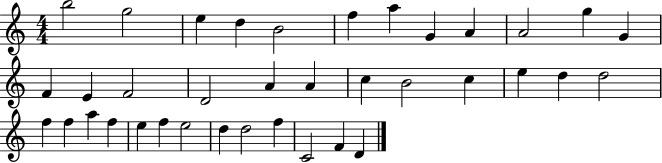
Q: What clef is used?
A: treble